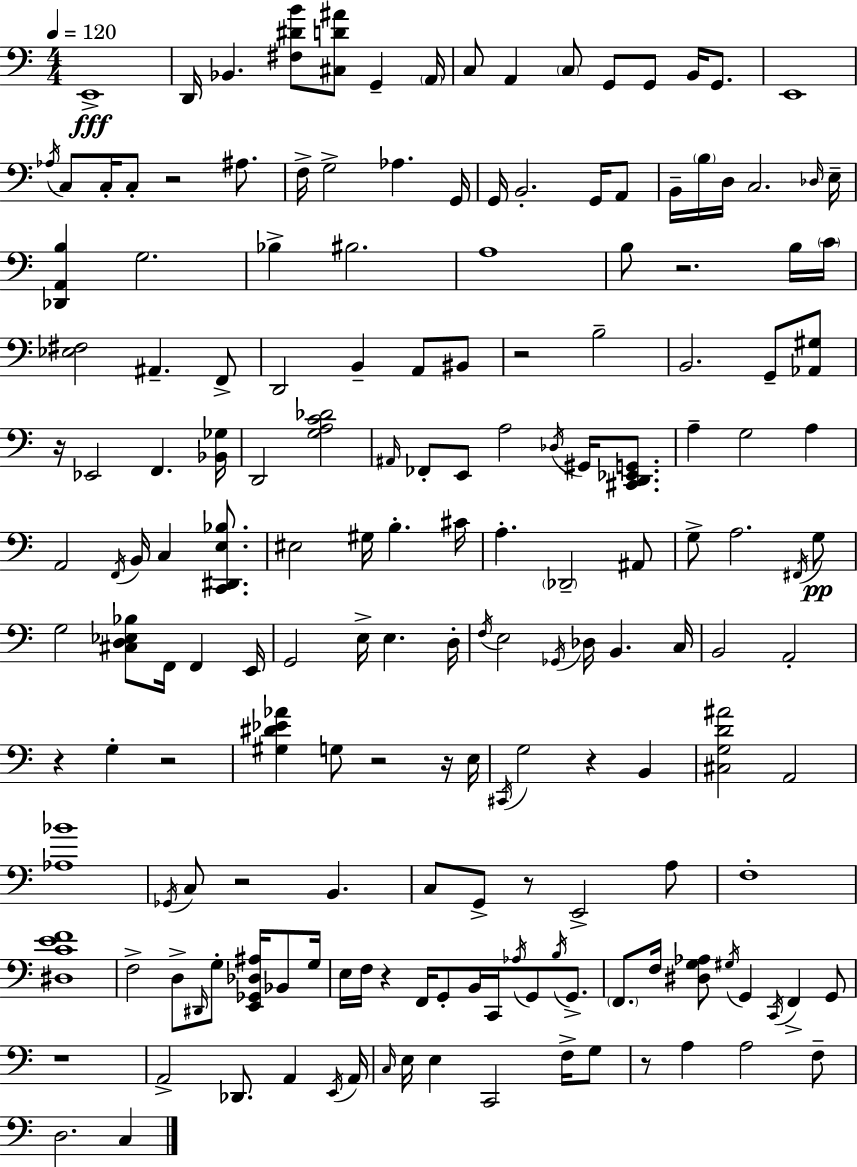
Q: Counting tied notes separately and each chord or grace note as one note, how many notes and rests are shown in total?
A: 175